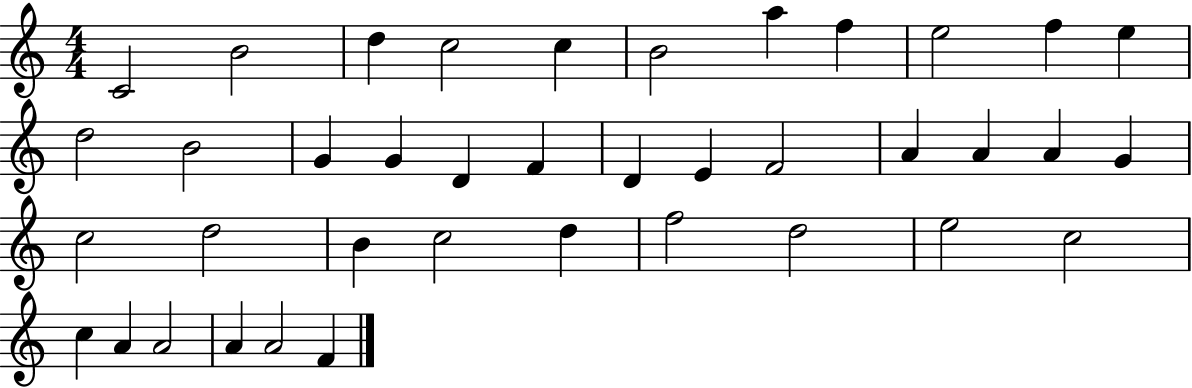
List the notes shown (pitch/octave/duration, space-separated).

C4/h B4/h D5/q C5/h C5/q B4/h A5/q F5/q E5/h F5/q E5/q D5/h B4/h G4/q G4/q D4/q F4/q D4/q E4/q F4/h A4/q A4/q A4/q G4/q C5/h D5/h B4/q C5/h D5/q F5/h D5/h E5/h C5/h C5/q A4/q A4/h A4/q A4/h F4/q